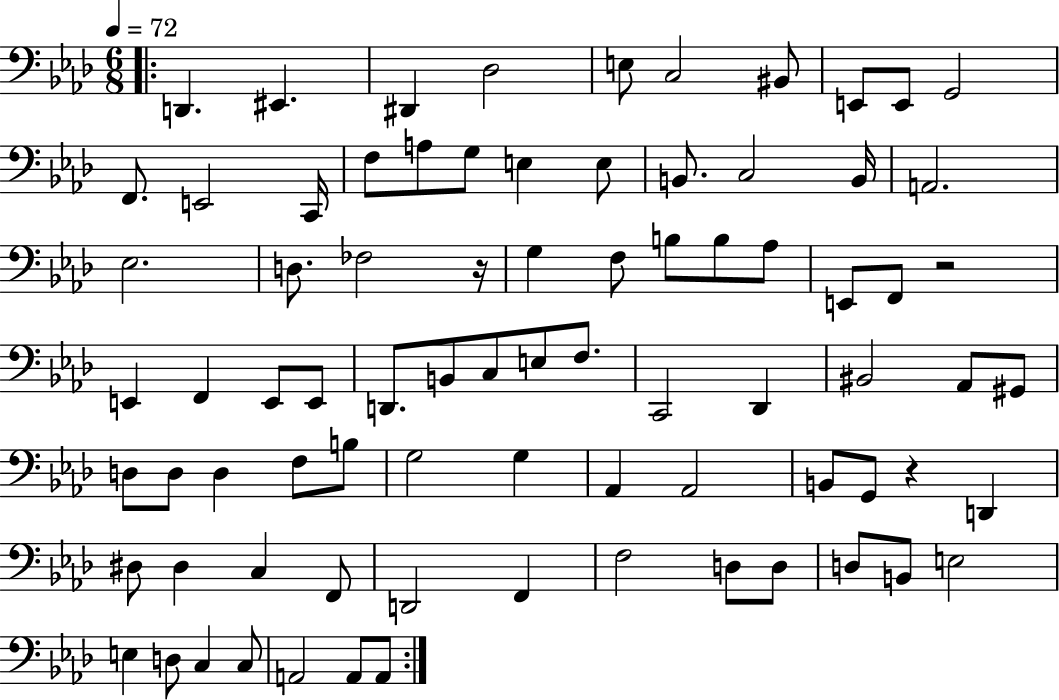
D2/q. E#2/q. D#2/q Db3/h E3/e C3/h B#2/e E2/e E2/e G2/h F2/e. E2/h C2/s F3/e A3/e G3/e E3/q E3/e B2/e. C3/h B2/s A2/h. Eb3/h. D3/e. Fb3/h R/s G3/q F3/e B3/e B3/e Ab3/e E2/e F2/e R/h E2/q F2/q E2/e E2/e D2/e. B2/e C3/e E3/e F3/e. C2/h Db2/q B#2/h Ab2/e G#2/e D3/e D3/e D3/q F3/e B3/e G3/h G3/q Ab2/q Ab2/h B2/e G2/e R/q D2/q D#3/e D#3/q C3/q F2/e D2/h F2/q F3/h D3/e D3/e D3/e B2/e E3/h E3/q D3/e C3/q C3/e A2/h A2/e A2/e